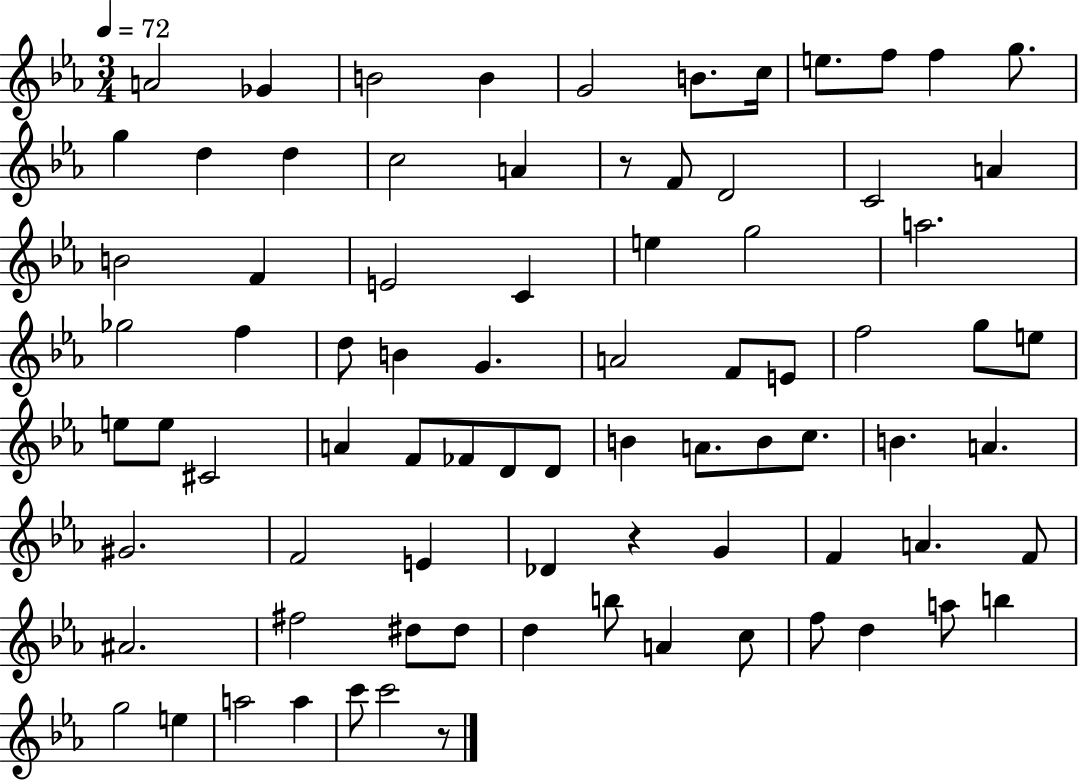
X:1
T:
M:3/4
L:1/8
Q:1/4=72
K:Eb
=A4 _G2 | =B4 =B2 | G4 =B3/2 c/2 | =e3/2 f f2 g3/2 |
g2 d2 d2 | c4 =A2 | z F D4 | C4 =A2 |
=B4 F2 | =E4 C2 | =e2 g4 | =a6 |
_g4 f2 | d =B2 G3 | =A4 F =E | f4 g =e |
=e =e ^C4 | =A2 F _F D D | =B2 =A3/2 =B c3/2 | =B3 =A3 |
^G6 | F4 =E2 | _D2 z2 G2 | F2 =A3 F |
^A6 | ^f4 ^d ^d | d2 =b =A2 c | f d2 =a =b2 |
g4 =e2 | =a4 =a2 | c' c'4 z |]